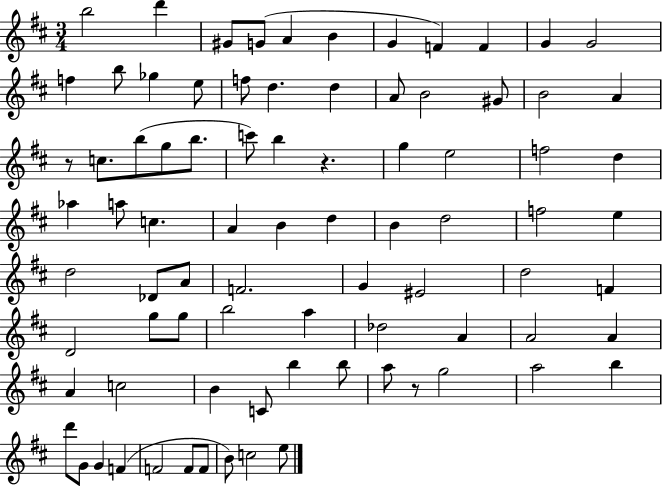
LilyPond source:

{
  \clef treble
  \numericTimeSignature
  \time 3/4
  \key d \major
  b''2 d'''4 | gis'8 g'8( a'4 b'4 | g'4 f'4) f'4 | g'4 g'2 | \break f''4 b''8 ges''4 e''8 | f''8 d''4. d''4 | a'8 b'2 gis'8 | b'2 a'4 | \break r8 c''8. b''8( g''8 b''8. | c'''8) b''4 r4. | g''4 e''2 | f''2 d''4 | \break aes''4 a''8 c''4. | a'4 b'4 d''4 | b'4 d''2 | f''2 e''4 | \break d''2 des'8 a'8 | f'2. | g'4 eis'2 | d''2 f'4 | \break d'2 g''8 g''8 | b''2 a''4 | des''2 a'4 | a'2 a'4 | \break a'4 c''2 | b'4 c'8 b''4 b''8 | a''8 r8 g''2 | a''2 b''4 | \break d'''8 g'8 g'4 f'4( | f'2 f'8 f'8 | b'8) c''2 e''8 | \bar "|."
}